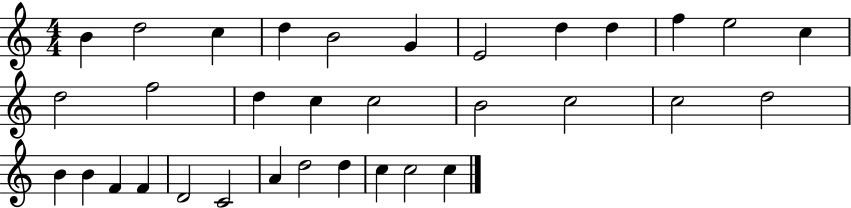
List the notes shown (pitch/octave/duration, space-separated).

B4/q D5/h C5/q D5/q B4/h G4/q E4/h D5/q D5/q F5/q E5/h C5/q D5/h F5/h D5/q C5/q C5/h B4/h C5/h C5/h D5/h B4/q B4/q F4/q F4/q D4/h C4/h A4/q D5/h D5/q C5/q C5/h C5/q